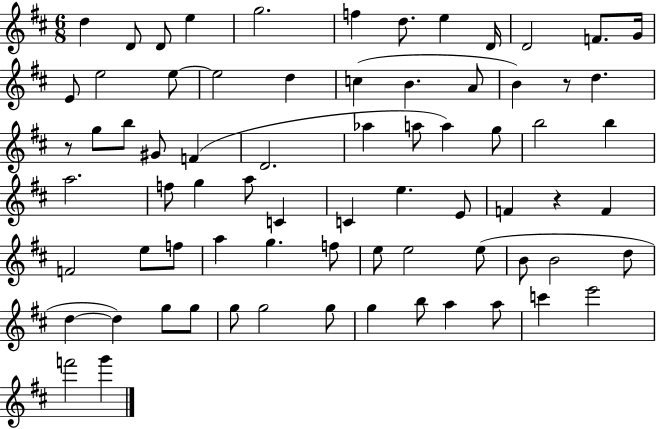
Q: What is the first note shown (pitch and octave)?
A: D5